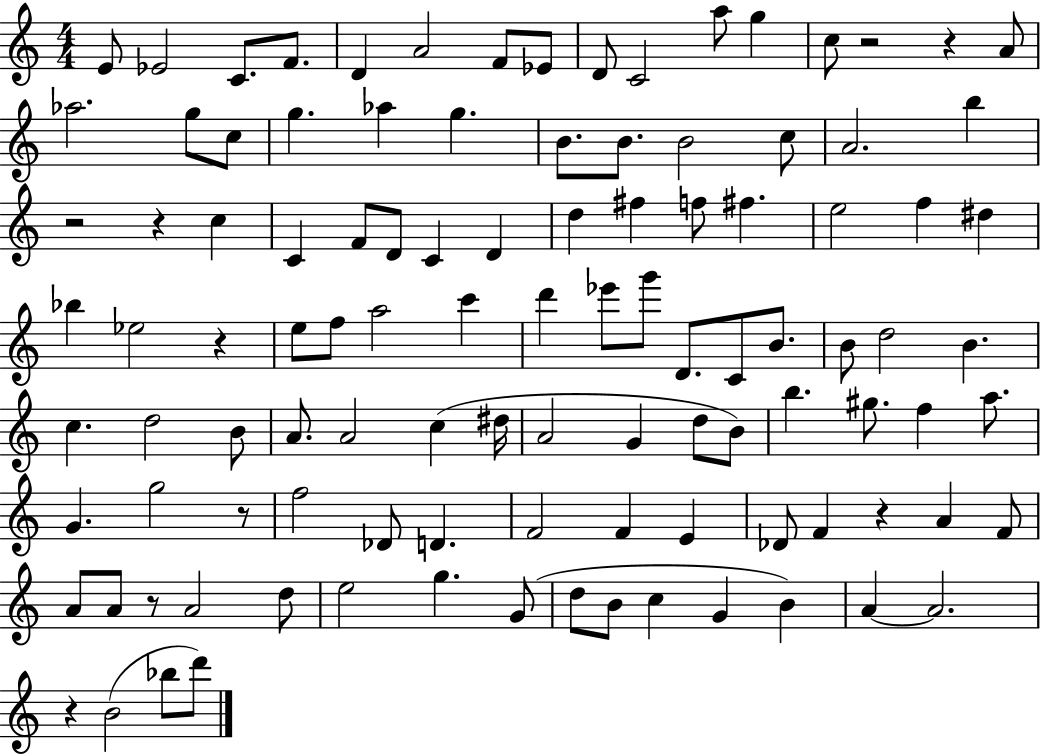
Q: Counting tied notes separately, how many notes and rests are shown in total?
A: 107